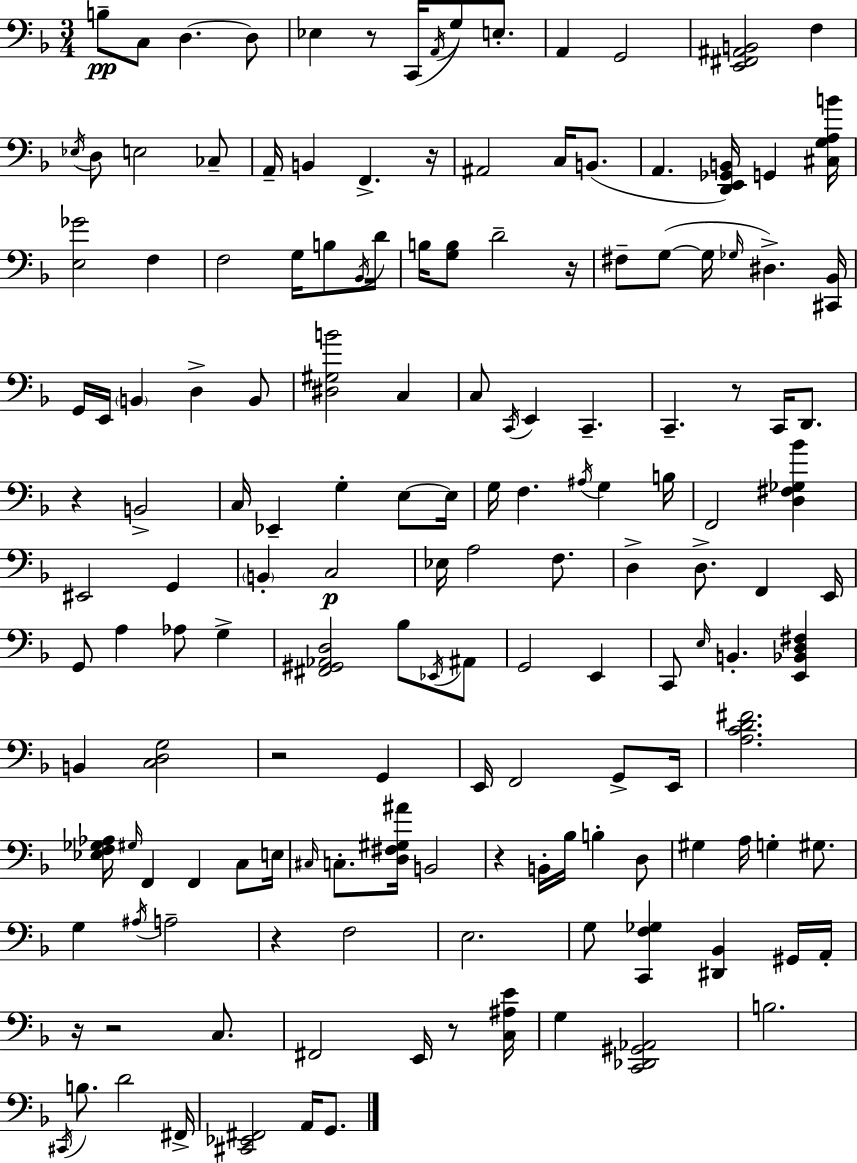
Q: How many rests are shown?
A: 11